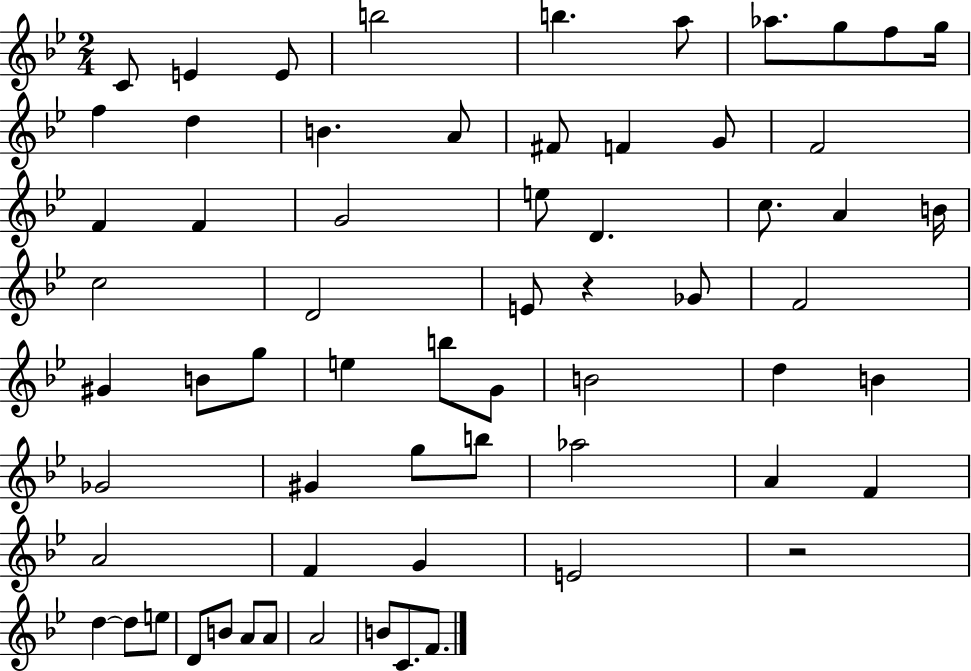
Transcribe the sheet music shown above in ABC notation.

X:1
T:
M:2/4
L:1/8
K:Bb
C =E2 =E | =b4 | =b3 a | _a3/2 g f g/2 |
f2 d2 | =B3 A | ^F =F2 G | F4 |
F2 F2 | G4 | =e D3 | c3/2 A2 =B/2 |
c4 | D4 | =E z2 _G | F4 |
^G2 =B =g | =e2 =b G | =B4 | d2 =B2 |
_G4 | ^G2 =g =b | _a4 | A2 F2 |
A4 | F2 G2 | =E4 | z4 |
d2- d =e | D =B A A | A4 | =B C3/2 F3/2 |]